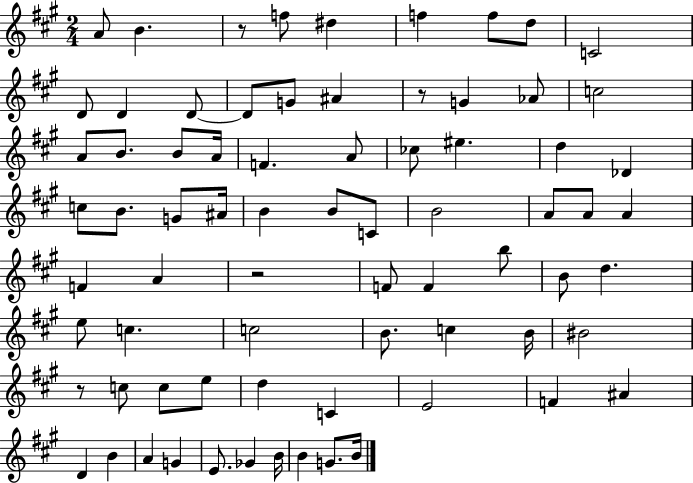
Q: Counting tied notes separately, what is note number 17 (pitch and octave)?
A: C5